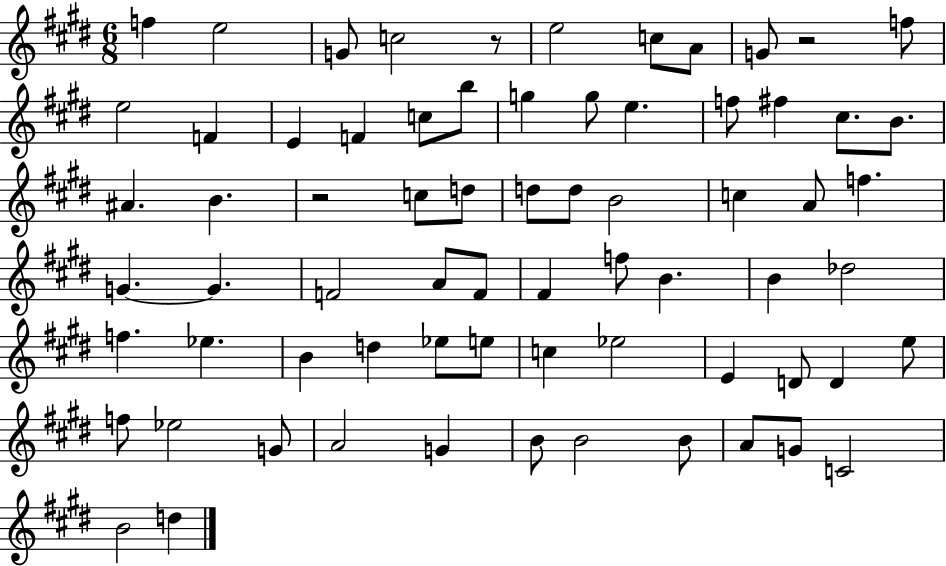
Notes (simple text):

F5/q E5/h G4/e C5/h R/e E5/h C5/e A4/e G4/e R/h F5/e E5/h F4/q E4/q F4/q C5/e B5/e G5/q G5/e E5/q. F5/e F#5/q C#5/e. B4/e. A#4/q. B4/q. R/h C5/e D5/e D5/e D5/e B4/h C5/q A4/e F5/q. G4/q. G4/q. F4/h A4/e F4/e F#4/q F5/e B4/q. B4/q Db5/h F5/q. Eb5/q. B4/q D5/q Eb5/e E5/e C5/q Eb5/h E4/q D4/e D4/q E5/e F5/e Eb5/h G4/e A4/h G4/q B4/e B4/h B4/e A4/e G4/e C4/h B4/h D5/q